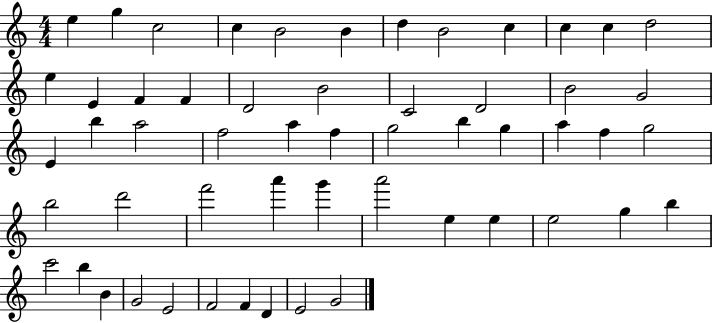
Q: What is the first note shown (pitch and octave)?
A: E5